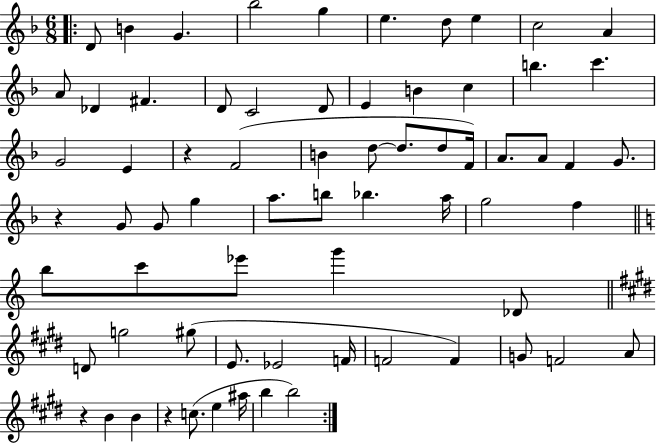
D4/e B4/q G4/q. Bb5/h G5/q E5/q. D5/e E5/q C5/h A4/q A4/e Db4/q F#4/q. D4/e C4/h D4/e E4/q B4/q C5/q B5/q. C6/q. G4/h E4/q R/q F4/h B4/q D5/e D5/e. D5/e F4/s A4/e. A4/e F4/q G4/e. R/q G4/e G4/e G5/q A5/e. B5/e Bb5/q. A5/s G5/h F5/q B5/e C6/e Eb6/e G6/q Db4/e D4/e G5/h G#5/e E4/e. Eb4/h F4/s F4/h F4/q G4/e F4/h A4/e R/q B4/q B4/q R/q C5/e. E5/q A#5/s B5/q B5/h